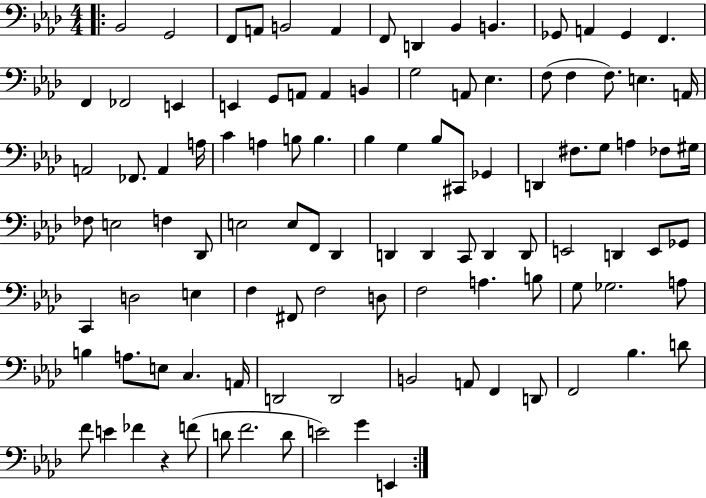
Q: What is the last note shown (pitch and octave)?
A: E2